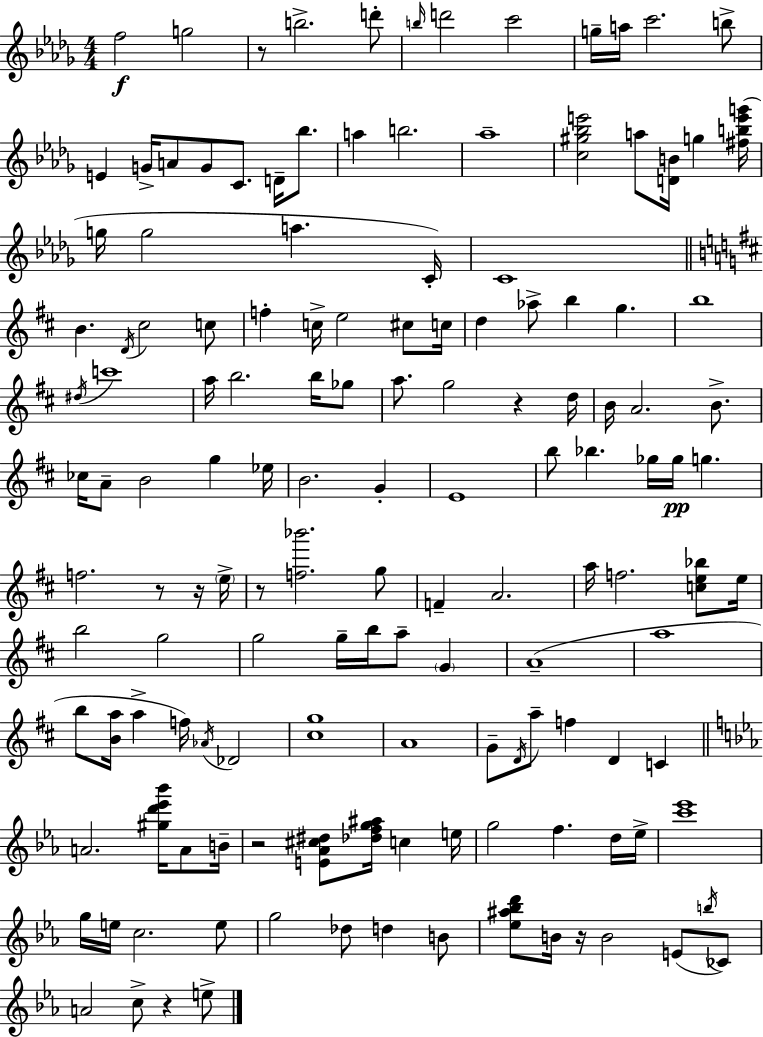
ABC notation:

X:1
T:
M:4/4
L:1/8
K:Bbm
!f!f4 =g4 | z !accent!=b6 .=d' | {=b/2} =d'4 c'4 | !tenuto!=g/2 =a/2 c'6 !accent!=b |
=E2 !accent!=G/2 =A =G C3/2 !tenuto!=D/2 b3/2 | =a2 =b6 | !tenuto!a8 | [c^gb=e']4 =a [=D=B]/2 =g2 ([^f=b=e'=g']/2 |
=g/2 =g4 =a3 .C/2) | C8 ||
K:D
B3 {/D/2} c4 =c | .=f2 !accent!=c/2 e4 ^c =c/2 | d2 !accent!_a b2 g3 | b8 |
{/^d/2} =c'8 | a/2 b6 b/2 _g | a3/2 g4 z2 d/2 | B/2 A6 !accent!B3/2 |
_c/2 !tenuto!A B4 g2 _e/2 | B6 .G2 | E8 | b _b3 _g/2 !pp!_g/2 =g3 |
=f6 z z/2 !accent!e/2 | z [=f_b']6 g | !tenuto!=F2 A6 | a/2 =f6 [=ce_b] e/2 |
b4 g4 | g4 !tenuto!g/2 b/2 !tenuto!a G2 | (!tenuto!A8 | a8 |
b [Ba]/2 !accent!a2 =f/2) {/_A/2} _D4 | [cg]8 | A8 | !tenuto!G {/D/2} !tenuto!a =f2 D2 =C2 ||
K:Eb
=A6 [^gd'e'b']/2 =A !tenuto!=B/2 | z4 [=EA^c^d] [_dfg^a]/2 =c2 =e/2 | g4 f3 d/2 !accent!e/2 | [c'e']8 |
g/2 =e/2 c6 =e | g4 _d =d2 =B | [e^abd'] =B/2 z/2 =B4 (=E {/=b/2} _C) | =A4 !accent!c z2 !accent!=e |]